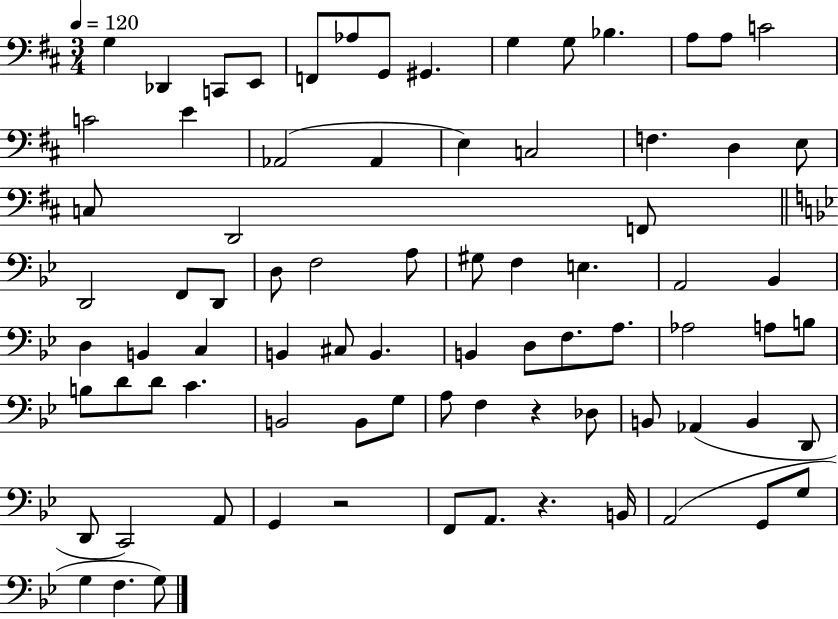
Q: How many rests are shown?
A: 3